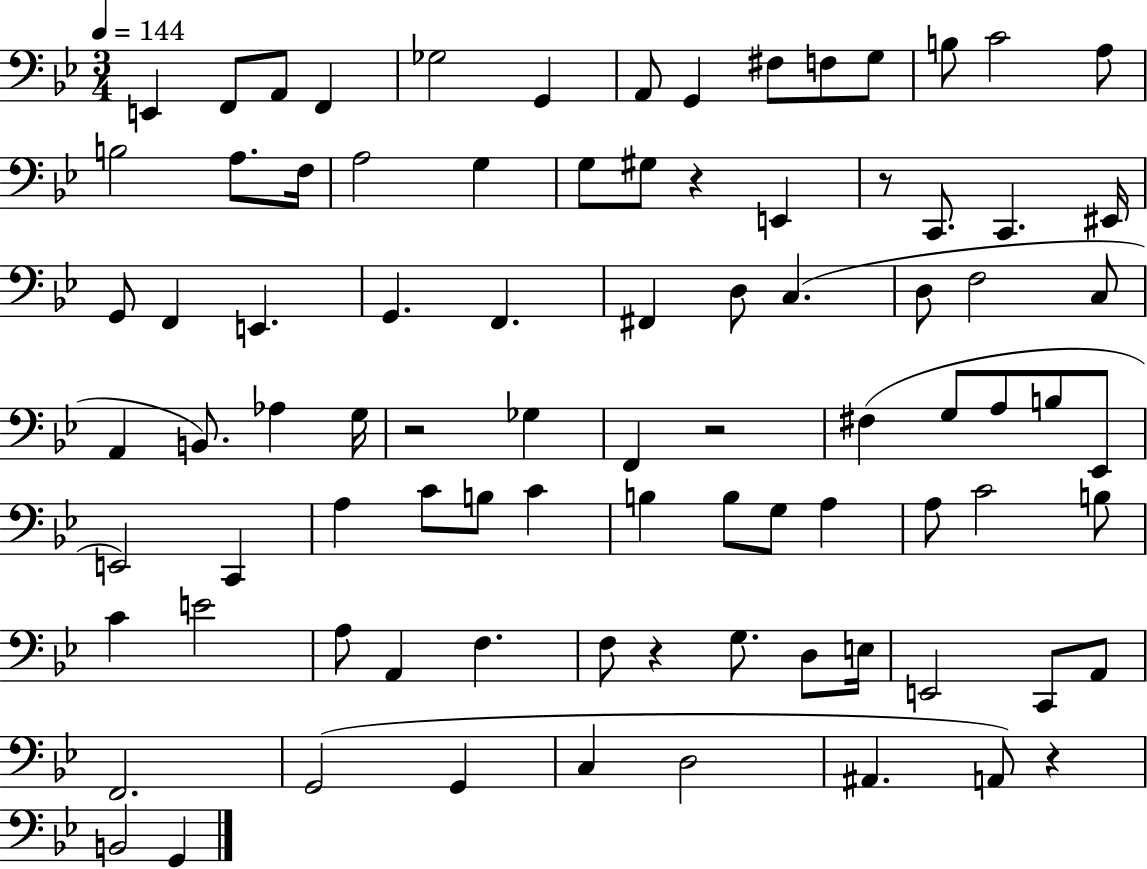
X:1
T:
M:3/4
L:1/8
Q:1/4=144
K:Bb clef=bass
=E,,2 F,, A,, F,,2 | _G,4 =G,,2 | A,, G,,2 ^F, =F, G, | =B, C4 A, |
=B,4 A,3/2 F,/2 | A,4 G,2 | G, ^G, z2 =E,,2 | z C,,3/2 C,,3 ^E,,/2 |
G,, F,,2 =E,,3 | G,,3 F,,3 | ^F,,2 D, (C,3 | D, F,4 C, |
A,,2 =B,,3/2) _A,2 G,/2 | z4 _G,2 | F,,2 z4 | (^F,2 G, A, =B, E,, |
=E,,4) C,,2 | A,2 C =B, C2 | =B,2 =B, G, A,2 | A, C4 =B, |
C2 =E4 | A, A,,2 F,3 | F, z2 G,3/2 D, =E,/2 | =E,,4 C,, A,, |
F,,6 | (G,,4 G,,2 | C,2 D,4 | ^A,,3 =A,,) z2 |
=B,,4 G,,2 |]